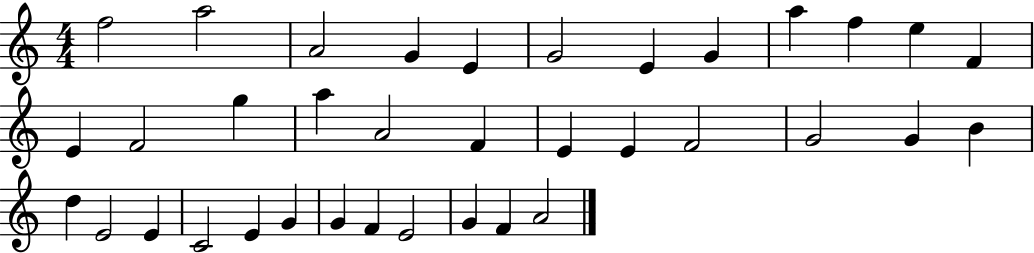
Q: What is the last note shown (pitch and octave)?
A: A4